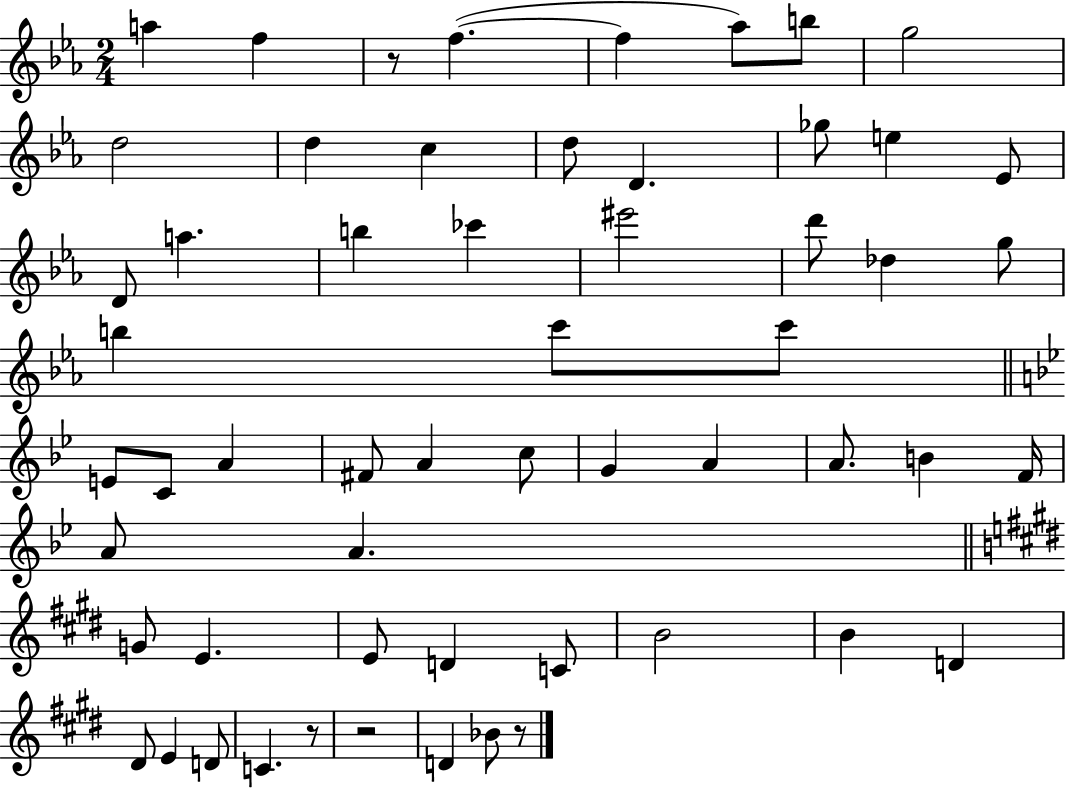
A5/q F5/q R/e F5/q. F5/q Ab5/e B5/e G5/h D5/h D5/q C5/q D5/e D4/q. Gb5/e E5/q Eb4/e D4/e A5/q. B5/q Cb6/q E#6/h D6/e Db5/q G5/e B5/q C6/e C6/e E4/e C4/e A4/q F#4/e A4/q C5/e G4/q A4/q A4/e. B4/q F4/s A4/e A4/q. G4/e E4/q. E4/e D4/q C4/e B4/h B4/q D4/q D#4/e E4/q D4/e C4/q. R/e R/h D4/q Bb4/e R/e